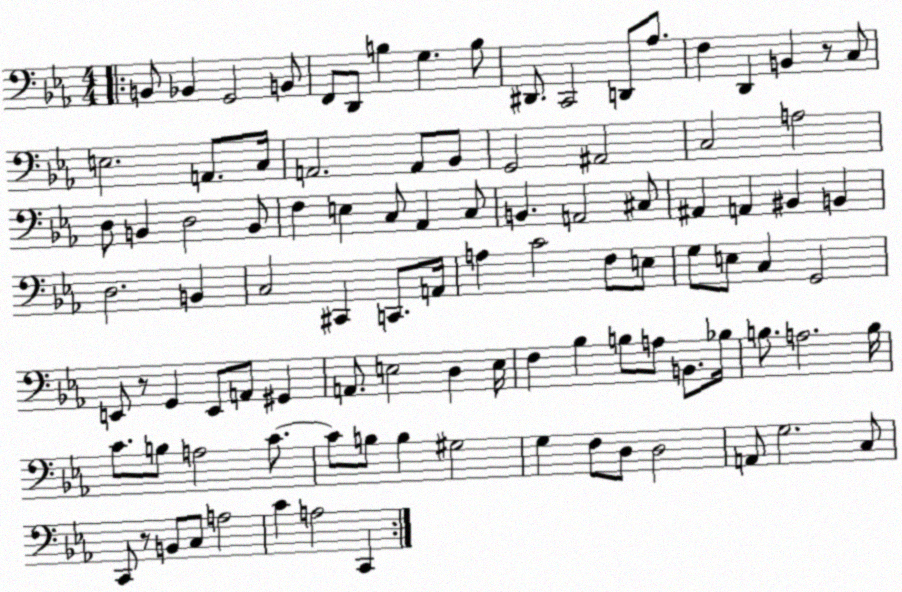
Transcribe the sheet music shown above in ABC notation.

X:1
T:
M:4/4
L:1/8
K:Eb clef=bass
|: =B,, _B,,2 G,,4 =B,, | F,, D,, =B,2 G,3 =B, | ^D,,3/2 C,,4 =D,, A,3/2 | F,2 D,,2 =B,,2 z C, |
=E,6 =A,,3/2 C,/2 | =A,,6 =A,, B,, | G,,4 ^A,,4 | C,4 =A,4 |
D, =B,,2 D,4 =B,, | F,2 =E,2 C, A,,2 C, | =B,,3 =A,,4 ^C, | ^A,,2 =A,,2 ^B,,2 =B,,2 |
D,6 =B,,2 | C,4 ^C,,2 =C,,3/2 =A,,/2 | =A,2 C4 F, =E, | G, =E, C,2 G,,4 |
=E,, z G,,2 =E,, =A,, ^G,,2 | =A,,3/2 =E,4 D,2 =E,/2 | F,2 B,2 =B, =A, =B,,3/2 _B,/2 | =B,3/2 =A,6 =B,/2 |
C3/2 =B, =A,4 C3/2- | C =B, =B,2 ^G,4 | G,2 F, D, D,4 | =A,, G,6 C, |
C,, z =B,, C, =A,4 | C2 =A,4 C,,2 :|